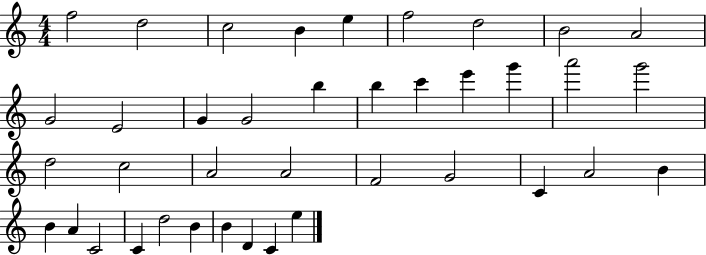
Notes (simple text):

F5/h D5/h C5/h B4/q E5/q F5/h D5/h B4/h A4/h G4/h E4/h G4/q G4/h B5/q B5/q C6/q E6/q G6/q A6/h G6/h D5/h C5/h A4/h A4/h F4/h G4/h C4/q A4/h B4/q B4/q A4/q C4/h C4/q D5/h B4/q B4/q D4/q C4/q E5/q